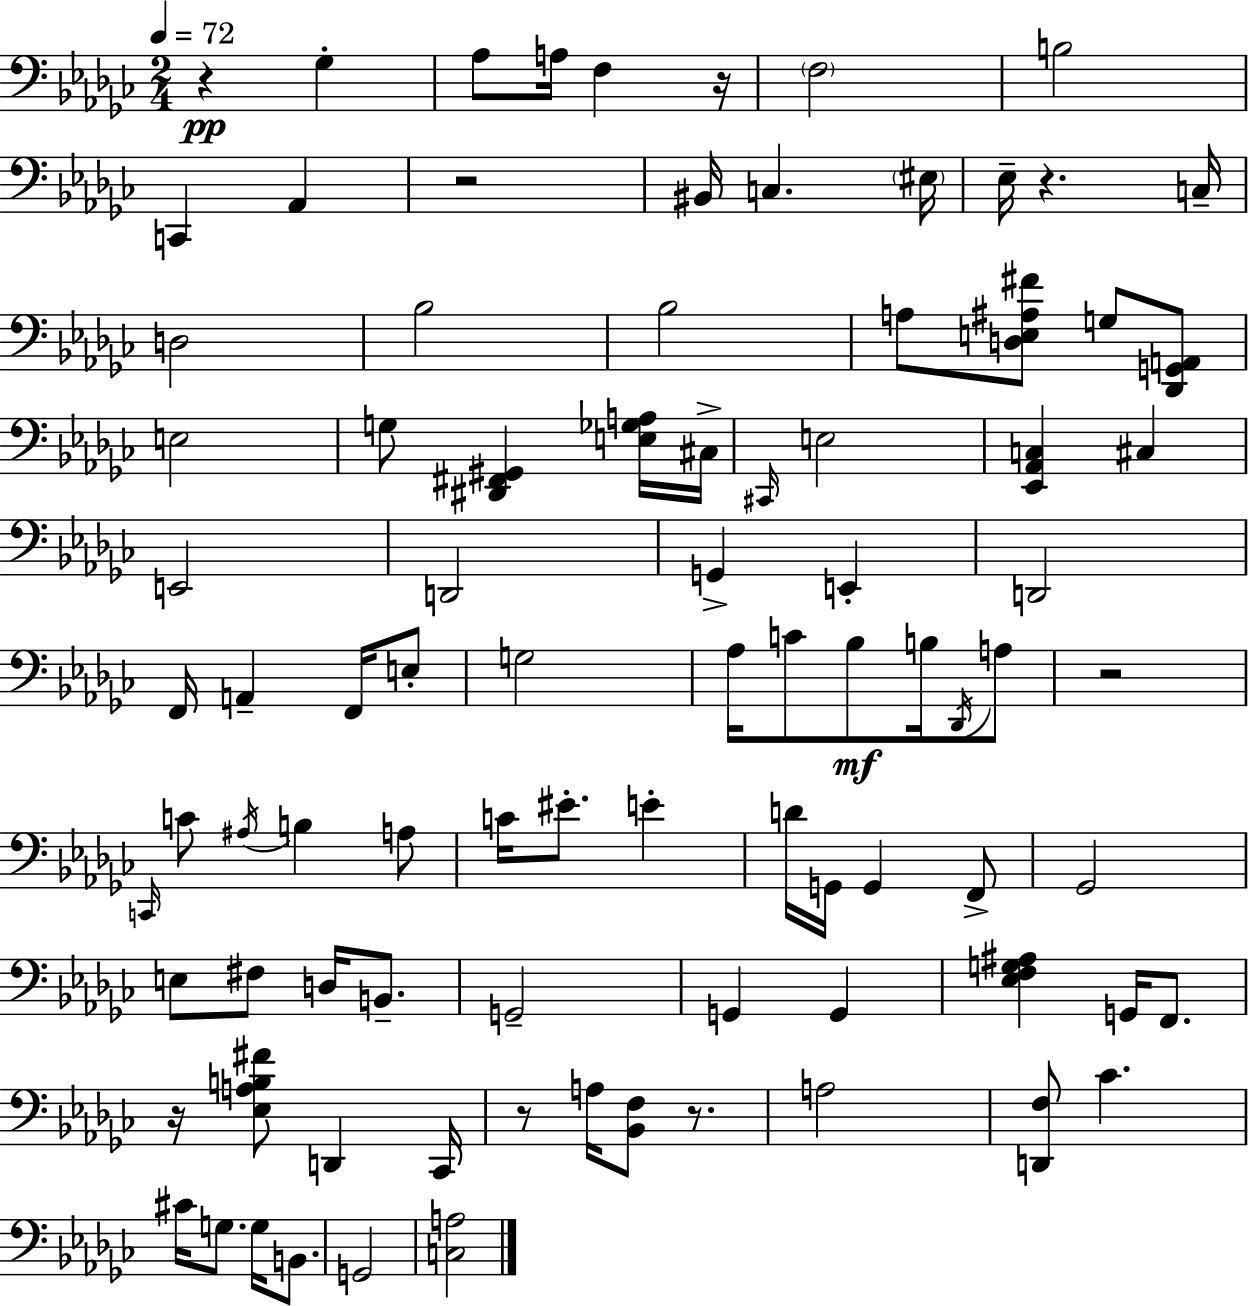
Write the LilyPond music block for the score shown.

{
  \clef bass
  \numericTimeSignature
  \time 2/4
  \key ees \minor
  \tempo 4 = 72
  r4\pp ges4-. | aes8 a16 f4 r16 | \parenthesize f2 | b2 | \break c,4 aes,4 | r2 | bis,16 c4. \parenthesize eis16 | ees16-- r4. c16-- | \break d2 | bes2 | bes2 | a8 <d e ais fis'>8 g8 <des, g, a,>8 | \break e2 | g8 <dis, fis, gis,>4 <e ges a>16 cis16-> | \grace { cis,16 } e2 | <ees, aes, c>4 cis4 | \break e,2 | d,2 | g,4-> e,4-. | d,2 | \break f,16 a,4-- f,16 e8-. | g2 | aes16 c'8 bes8\mf b16 \acciaccatura { des,16 } a8 | r2 | \break \grace { c,16 } c'8 \acciaccatura { ais16 } b4 a8 | c'16 eis'8.-. e'4-. | d'16 g,16 g,4 f,8-> | ges,2 | \break e8 fis8 d16 b,8.-- | g,2-- | g,4 g,4 | <ees f g ais>4 g,16 f,8. | \break r16 <ees a b fis'>8 d,4 ces,16 | r8 a16 <bes, f>8 r8. | a2 | <d, f>8 ces'4. | \break cis'16 g8. g16 b,8. | g,2 | <c a>2 | \bar "|."
}